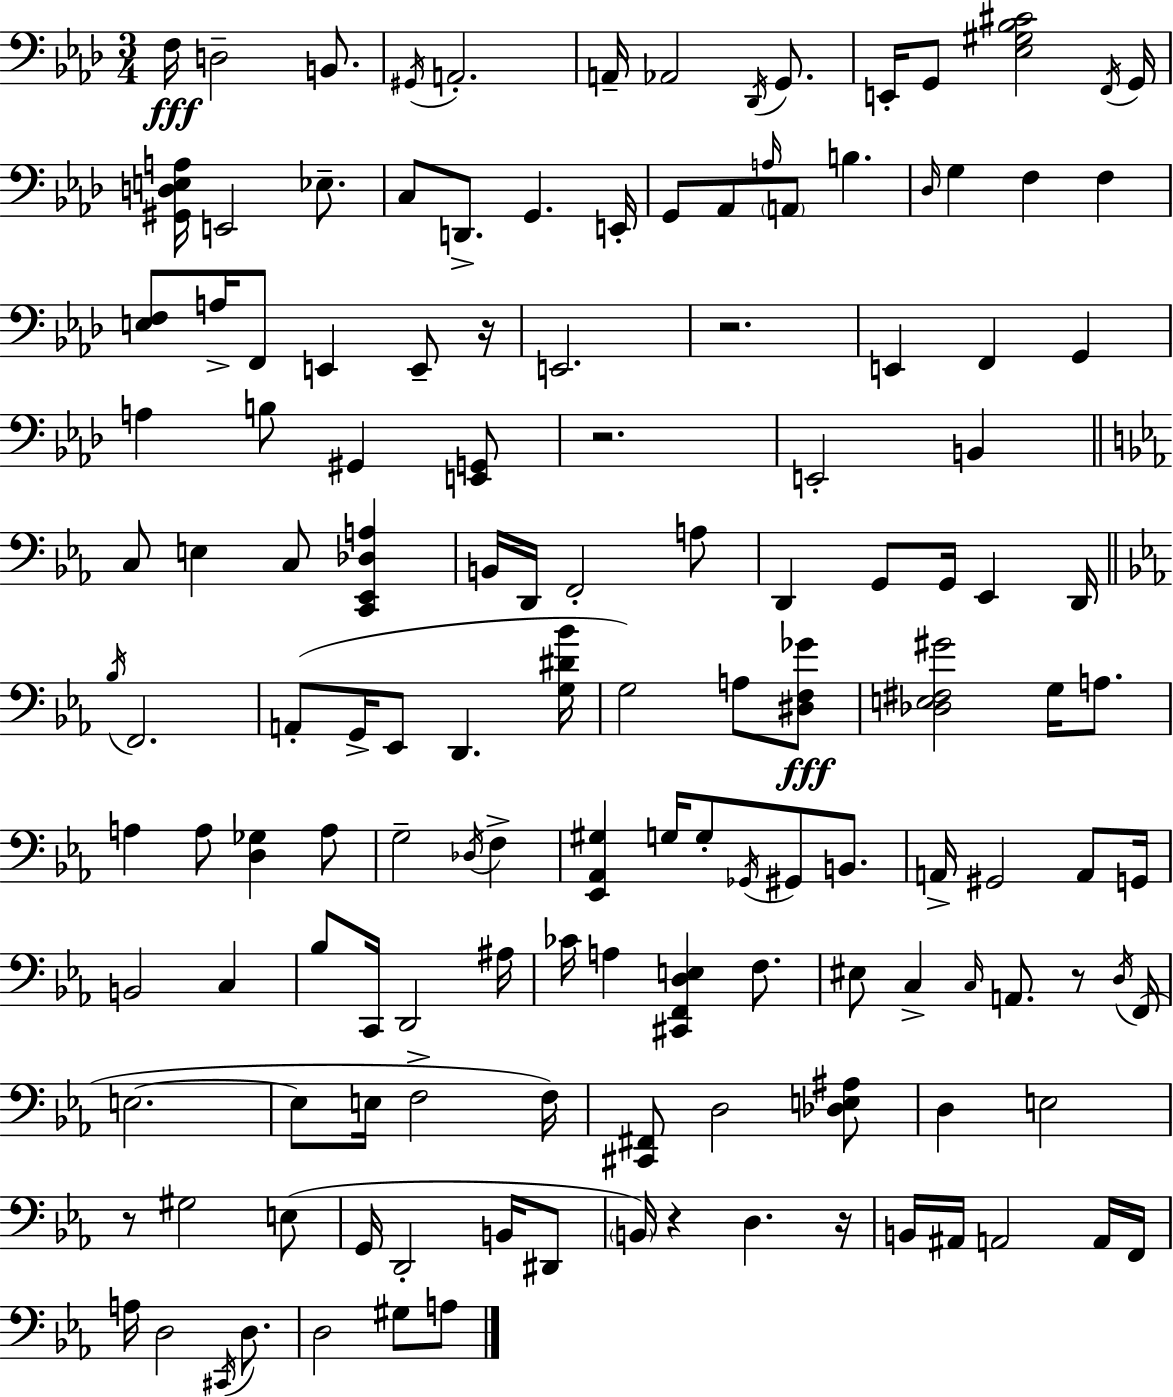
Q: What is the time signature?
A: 3/4